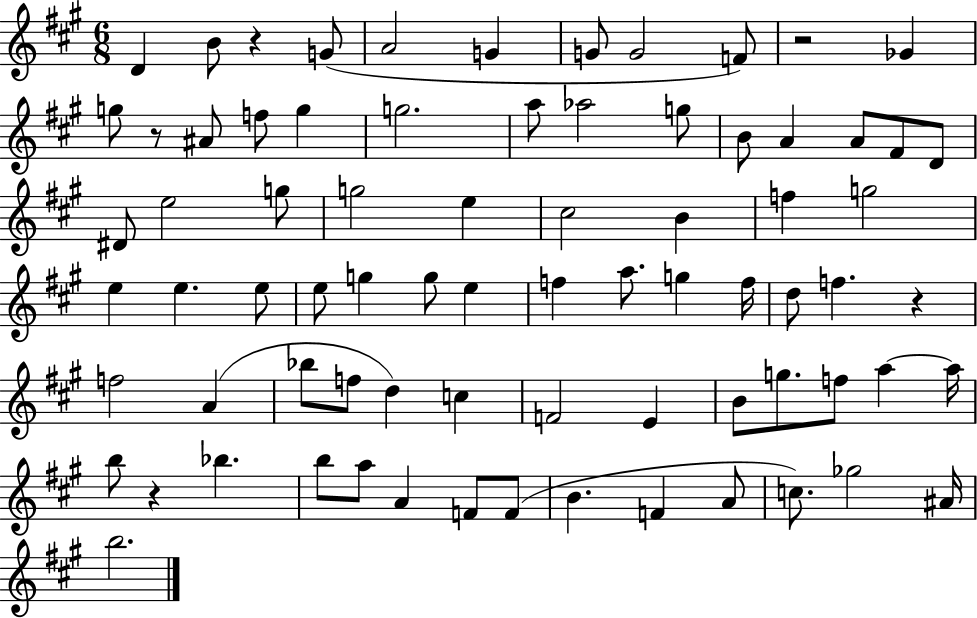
X:1
T:
M:6/8
L:1/8
K:A
D2 B z2 (=G | A4 =G2 | =G =G4 =F) | z4 _G2 |
=g z ^A =f =g2 | =g6 | a _a4 =g | B A2 A F D |
^D e4 =g | =g4 e2 | c4 B2 | =f2 =g4 |
e2 e3 e | e =g2 =g e2 | =f2 a3/2 =g2 =f/2 | d =f3 z2 |
=f4 (A2 | _b =f d2) =c2 | =F4 E2 | B =g3/2 =f a2- a/2 |
b z2 _b3 | b a A2 =F (=F | B3 =F2 A | =c3/2) _g4 ^A/2 |
b6 |]